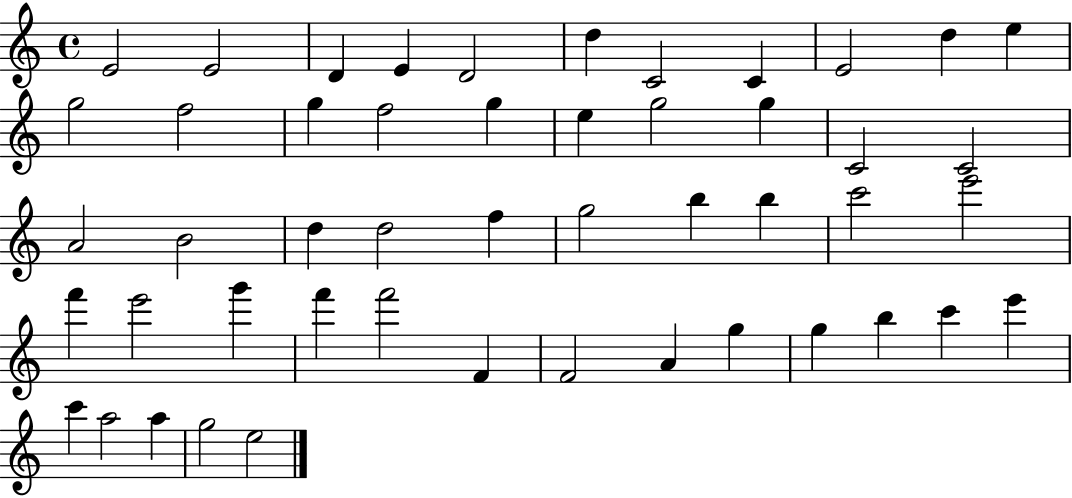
E4/h E4/h D4/q E4/q D4/h D5/q C4/h C4/q E4/h D5/q E5/q G5/h F5/h G5/q F5/h G5/q E5/q G5/h G5/q C4/h C4/h A4/h B4/h D5/q D5/h F5/q G5/h B5/q B5/q C6/h E6/h F6/q E6/h G6/q F6/q F6/h F4/q F4/h A4/q G5/q G5/q B5/q C6/q E6/q C6/q A5/h A5/q G5/h E5/h